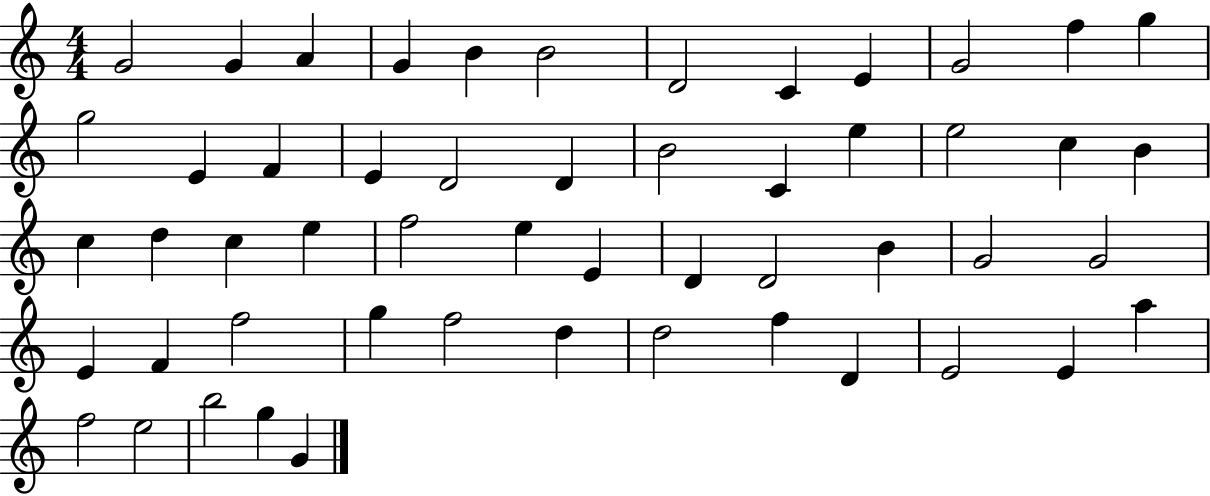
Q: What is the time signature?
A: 4/4